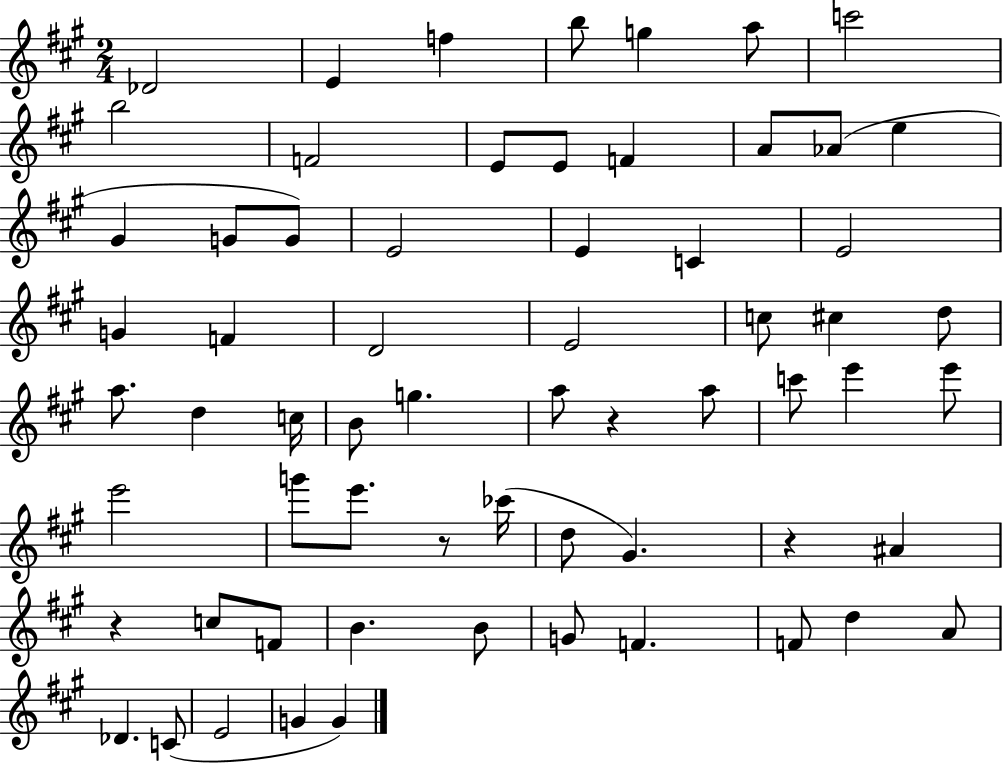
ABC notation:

X:1
T:
M:2/4
L:1/8
K:A
_D4 | E2 =f2 | b =g2 a | =c'4 |
b4 | =F4 | E E =F2 | A (_A e2 |
G2 =G =G) | E4 | E2 =C2 | E4 |
=G2 =F2 | D4 | E4 | =c ^c2 d |
a3/2 d2 =c/2 | B =g3 | a z2 a | =c' e'2 e' |
e'4 | =g' e'3/2 z (_c'/2 | d G3) | z2 ^A2 |
z2 =c =F | B3 B | =G =F3 | =F d2 A |
_D3 (=C | E4 | =G2 =G2) |]